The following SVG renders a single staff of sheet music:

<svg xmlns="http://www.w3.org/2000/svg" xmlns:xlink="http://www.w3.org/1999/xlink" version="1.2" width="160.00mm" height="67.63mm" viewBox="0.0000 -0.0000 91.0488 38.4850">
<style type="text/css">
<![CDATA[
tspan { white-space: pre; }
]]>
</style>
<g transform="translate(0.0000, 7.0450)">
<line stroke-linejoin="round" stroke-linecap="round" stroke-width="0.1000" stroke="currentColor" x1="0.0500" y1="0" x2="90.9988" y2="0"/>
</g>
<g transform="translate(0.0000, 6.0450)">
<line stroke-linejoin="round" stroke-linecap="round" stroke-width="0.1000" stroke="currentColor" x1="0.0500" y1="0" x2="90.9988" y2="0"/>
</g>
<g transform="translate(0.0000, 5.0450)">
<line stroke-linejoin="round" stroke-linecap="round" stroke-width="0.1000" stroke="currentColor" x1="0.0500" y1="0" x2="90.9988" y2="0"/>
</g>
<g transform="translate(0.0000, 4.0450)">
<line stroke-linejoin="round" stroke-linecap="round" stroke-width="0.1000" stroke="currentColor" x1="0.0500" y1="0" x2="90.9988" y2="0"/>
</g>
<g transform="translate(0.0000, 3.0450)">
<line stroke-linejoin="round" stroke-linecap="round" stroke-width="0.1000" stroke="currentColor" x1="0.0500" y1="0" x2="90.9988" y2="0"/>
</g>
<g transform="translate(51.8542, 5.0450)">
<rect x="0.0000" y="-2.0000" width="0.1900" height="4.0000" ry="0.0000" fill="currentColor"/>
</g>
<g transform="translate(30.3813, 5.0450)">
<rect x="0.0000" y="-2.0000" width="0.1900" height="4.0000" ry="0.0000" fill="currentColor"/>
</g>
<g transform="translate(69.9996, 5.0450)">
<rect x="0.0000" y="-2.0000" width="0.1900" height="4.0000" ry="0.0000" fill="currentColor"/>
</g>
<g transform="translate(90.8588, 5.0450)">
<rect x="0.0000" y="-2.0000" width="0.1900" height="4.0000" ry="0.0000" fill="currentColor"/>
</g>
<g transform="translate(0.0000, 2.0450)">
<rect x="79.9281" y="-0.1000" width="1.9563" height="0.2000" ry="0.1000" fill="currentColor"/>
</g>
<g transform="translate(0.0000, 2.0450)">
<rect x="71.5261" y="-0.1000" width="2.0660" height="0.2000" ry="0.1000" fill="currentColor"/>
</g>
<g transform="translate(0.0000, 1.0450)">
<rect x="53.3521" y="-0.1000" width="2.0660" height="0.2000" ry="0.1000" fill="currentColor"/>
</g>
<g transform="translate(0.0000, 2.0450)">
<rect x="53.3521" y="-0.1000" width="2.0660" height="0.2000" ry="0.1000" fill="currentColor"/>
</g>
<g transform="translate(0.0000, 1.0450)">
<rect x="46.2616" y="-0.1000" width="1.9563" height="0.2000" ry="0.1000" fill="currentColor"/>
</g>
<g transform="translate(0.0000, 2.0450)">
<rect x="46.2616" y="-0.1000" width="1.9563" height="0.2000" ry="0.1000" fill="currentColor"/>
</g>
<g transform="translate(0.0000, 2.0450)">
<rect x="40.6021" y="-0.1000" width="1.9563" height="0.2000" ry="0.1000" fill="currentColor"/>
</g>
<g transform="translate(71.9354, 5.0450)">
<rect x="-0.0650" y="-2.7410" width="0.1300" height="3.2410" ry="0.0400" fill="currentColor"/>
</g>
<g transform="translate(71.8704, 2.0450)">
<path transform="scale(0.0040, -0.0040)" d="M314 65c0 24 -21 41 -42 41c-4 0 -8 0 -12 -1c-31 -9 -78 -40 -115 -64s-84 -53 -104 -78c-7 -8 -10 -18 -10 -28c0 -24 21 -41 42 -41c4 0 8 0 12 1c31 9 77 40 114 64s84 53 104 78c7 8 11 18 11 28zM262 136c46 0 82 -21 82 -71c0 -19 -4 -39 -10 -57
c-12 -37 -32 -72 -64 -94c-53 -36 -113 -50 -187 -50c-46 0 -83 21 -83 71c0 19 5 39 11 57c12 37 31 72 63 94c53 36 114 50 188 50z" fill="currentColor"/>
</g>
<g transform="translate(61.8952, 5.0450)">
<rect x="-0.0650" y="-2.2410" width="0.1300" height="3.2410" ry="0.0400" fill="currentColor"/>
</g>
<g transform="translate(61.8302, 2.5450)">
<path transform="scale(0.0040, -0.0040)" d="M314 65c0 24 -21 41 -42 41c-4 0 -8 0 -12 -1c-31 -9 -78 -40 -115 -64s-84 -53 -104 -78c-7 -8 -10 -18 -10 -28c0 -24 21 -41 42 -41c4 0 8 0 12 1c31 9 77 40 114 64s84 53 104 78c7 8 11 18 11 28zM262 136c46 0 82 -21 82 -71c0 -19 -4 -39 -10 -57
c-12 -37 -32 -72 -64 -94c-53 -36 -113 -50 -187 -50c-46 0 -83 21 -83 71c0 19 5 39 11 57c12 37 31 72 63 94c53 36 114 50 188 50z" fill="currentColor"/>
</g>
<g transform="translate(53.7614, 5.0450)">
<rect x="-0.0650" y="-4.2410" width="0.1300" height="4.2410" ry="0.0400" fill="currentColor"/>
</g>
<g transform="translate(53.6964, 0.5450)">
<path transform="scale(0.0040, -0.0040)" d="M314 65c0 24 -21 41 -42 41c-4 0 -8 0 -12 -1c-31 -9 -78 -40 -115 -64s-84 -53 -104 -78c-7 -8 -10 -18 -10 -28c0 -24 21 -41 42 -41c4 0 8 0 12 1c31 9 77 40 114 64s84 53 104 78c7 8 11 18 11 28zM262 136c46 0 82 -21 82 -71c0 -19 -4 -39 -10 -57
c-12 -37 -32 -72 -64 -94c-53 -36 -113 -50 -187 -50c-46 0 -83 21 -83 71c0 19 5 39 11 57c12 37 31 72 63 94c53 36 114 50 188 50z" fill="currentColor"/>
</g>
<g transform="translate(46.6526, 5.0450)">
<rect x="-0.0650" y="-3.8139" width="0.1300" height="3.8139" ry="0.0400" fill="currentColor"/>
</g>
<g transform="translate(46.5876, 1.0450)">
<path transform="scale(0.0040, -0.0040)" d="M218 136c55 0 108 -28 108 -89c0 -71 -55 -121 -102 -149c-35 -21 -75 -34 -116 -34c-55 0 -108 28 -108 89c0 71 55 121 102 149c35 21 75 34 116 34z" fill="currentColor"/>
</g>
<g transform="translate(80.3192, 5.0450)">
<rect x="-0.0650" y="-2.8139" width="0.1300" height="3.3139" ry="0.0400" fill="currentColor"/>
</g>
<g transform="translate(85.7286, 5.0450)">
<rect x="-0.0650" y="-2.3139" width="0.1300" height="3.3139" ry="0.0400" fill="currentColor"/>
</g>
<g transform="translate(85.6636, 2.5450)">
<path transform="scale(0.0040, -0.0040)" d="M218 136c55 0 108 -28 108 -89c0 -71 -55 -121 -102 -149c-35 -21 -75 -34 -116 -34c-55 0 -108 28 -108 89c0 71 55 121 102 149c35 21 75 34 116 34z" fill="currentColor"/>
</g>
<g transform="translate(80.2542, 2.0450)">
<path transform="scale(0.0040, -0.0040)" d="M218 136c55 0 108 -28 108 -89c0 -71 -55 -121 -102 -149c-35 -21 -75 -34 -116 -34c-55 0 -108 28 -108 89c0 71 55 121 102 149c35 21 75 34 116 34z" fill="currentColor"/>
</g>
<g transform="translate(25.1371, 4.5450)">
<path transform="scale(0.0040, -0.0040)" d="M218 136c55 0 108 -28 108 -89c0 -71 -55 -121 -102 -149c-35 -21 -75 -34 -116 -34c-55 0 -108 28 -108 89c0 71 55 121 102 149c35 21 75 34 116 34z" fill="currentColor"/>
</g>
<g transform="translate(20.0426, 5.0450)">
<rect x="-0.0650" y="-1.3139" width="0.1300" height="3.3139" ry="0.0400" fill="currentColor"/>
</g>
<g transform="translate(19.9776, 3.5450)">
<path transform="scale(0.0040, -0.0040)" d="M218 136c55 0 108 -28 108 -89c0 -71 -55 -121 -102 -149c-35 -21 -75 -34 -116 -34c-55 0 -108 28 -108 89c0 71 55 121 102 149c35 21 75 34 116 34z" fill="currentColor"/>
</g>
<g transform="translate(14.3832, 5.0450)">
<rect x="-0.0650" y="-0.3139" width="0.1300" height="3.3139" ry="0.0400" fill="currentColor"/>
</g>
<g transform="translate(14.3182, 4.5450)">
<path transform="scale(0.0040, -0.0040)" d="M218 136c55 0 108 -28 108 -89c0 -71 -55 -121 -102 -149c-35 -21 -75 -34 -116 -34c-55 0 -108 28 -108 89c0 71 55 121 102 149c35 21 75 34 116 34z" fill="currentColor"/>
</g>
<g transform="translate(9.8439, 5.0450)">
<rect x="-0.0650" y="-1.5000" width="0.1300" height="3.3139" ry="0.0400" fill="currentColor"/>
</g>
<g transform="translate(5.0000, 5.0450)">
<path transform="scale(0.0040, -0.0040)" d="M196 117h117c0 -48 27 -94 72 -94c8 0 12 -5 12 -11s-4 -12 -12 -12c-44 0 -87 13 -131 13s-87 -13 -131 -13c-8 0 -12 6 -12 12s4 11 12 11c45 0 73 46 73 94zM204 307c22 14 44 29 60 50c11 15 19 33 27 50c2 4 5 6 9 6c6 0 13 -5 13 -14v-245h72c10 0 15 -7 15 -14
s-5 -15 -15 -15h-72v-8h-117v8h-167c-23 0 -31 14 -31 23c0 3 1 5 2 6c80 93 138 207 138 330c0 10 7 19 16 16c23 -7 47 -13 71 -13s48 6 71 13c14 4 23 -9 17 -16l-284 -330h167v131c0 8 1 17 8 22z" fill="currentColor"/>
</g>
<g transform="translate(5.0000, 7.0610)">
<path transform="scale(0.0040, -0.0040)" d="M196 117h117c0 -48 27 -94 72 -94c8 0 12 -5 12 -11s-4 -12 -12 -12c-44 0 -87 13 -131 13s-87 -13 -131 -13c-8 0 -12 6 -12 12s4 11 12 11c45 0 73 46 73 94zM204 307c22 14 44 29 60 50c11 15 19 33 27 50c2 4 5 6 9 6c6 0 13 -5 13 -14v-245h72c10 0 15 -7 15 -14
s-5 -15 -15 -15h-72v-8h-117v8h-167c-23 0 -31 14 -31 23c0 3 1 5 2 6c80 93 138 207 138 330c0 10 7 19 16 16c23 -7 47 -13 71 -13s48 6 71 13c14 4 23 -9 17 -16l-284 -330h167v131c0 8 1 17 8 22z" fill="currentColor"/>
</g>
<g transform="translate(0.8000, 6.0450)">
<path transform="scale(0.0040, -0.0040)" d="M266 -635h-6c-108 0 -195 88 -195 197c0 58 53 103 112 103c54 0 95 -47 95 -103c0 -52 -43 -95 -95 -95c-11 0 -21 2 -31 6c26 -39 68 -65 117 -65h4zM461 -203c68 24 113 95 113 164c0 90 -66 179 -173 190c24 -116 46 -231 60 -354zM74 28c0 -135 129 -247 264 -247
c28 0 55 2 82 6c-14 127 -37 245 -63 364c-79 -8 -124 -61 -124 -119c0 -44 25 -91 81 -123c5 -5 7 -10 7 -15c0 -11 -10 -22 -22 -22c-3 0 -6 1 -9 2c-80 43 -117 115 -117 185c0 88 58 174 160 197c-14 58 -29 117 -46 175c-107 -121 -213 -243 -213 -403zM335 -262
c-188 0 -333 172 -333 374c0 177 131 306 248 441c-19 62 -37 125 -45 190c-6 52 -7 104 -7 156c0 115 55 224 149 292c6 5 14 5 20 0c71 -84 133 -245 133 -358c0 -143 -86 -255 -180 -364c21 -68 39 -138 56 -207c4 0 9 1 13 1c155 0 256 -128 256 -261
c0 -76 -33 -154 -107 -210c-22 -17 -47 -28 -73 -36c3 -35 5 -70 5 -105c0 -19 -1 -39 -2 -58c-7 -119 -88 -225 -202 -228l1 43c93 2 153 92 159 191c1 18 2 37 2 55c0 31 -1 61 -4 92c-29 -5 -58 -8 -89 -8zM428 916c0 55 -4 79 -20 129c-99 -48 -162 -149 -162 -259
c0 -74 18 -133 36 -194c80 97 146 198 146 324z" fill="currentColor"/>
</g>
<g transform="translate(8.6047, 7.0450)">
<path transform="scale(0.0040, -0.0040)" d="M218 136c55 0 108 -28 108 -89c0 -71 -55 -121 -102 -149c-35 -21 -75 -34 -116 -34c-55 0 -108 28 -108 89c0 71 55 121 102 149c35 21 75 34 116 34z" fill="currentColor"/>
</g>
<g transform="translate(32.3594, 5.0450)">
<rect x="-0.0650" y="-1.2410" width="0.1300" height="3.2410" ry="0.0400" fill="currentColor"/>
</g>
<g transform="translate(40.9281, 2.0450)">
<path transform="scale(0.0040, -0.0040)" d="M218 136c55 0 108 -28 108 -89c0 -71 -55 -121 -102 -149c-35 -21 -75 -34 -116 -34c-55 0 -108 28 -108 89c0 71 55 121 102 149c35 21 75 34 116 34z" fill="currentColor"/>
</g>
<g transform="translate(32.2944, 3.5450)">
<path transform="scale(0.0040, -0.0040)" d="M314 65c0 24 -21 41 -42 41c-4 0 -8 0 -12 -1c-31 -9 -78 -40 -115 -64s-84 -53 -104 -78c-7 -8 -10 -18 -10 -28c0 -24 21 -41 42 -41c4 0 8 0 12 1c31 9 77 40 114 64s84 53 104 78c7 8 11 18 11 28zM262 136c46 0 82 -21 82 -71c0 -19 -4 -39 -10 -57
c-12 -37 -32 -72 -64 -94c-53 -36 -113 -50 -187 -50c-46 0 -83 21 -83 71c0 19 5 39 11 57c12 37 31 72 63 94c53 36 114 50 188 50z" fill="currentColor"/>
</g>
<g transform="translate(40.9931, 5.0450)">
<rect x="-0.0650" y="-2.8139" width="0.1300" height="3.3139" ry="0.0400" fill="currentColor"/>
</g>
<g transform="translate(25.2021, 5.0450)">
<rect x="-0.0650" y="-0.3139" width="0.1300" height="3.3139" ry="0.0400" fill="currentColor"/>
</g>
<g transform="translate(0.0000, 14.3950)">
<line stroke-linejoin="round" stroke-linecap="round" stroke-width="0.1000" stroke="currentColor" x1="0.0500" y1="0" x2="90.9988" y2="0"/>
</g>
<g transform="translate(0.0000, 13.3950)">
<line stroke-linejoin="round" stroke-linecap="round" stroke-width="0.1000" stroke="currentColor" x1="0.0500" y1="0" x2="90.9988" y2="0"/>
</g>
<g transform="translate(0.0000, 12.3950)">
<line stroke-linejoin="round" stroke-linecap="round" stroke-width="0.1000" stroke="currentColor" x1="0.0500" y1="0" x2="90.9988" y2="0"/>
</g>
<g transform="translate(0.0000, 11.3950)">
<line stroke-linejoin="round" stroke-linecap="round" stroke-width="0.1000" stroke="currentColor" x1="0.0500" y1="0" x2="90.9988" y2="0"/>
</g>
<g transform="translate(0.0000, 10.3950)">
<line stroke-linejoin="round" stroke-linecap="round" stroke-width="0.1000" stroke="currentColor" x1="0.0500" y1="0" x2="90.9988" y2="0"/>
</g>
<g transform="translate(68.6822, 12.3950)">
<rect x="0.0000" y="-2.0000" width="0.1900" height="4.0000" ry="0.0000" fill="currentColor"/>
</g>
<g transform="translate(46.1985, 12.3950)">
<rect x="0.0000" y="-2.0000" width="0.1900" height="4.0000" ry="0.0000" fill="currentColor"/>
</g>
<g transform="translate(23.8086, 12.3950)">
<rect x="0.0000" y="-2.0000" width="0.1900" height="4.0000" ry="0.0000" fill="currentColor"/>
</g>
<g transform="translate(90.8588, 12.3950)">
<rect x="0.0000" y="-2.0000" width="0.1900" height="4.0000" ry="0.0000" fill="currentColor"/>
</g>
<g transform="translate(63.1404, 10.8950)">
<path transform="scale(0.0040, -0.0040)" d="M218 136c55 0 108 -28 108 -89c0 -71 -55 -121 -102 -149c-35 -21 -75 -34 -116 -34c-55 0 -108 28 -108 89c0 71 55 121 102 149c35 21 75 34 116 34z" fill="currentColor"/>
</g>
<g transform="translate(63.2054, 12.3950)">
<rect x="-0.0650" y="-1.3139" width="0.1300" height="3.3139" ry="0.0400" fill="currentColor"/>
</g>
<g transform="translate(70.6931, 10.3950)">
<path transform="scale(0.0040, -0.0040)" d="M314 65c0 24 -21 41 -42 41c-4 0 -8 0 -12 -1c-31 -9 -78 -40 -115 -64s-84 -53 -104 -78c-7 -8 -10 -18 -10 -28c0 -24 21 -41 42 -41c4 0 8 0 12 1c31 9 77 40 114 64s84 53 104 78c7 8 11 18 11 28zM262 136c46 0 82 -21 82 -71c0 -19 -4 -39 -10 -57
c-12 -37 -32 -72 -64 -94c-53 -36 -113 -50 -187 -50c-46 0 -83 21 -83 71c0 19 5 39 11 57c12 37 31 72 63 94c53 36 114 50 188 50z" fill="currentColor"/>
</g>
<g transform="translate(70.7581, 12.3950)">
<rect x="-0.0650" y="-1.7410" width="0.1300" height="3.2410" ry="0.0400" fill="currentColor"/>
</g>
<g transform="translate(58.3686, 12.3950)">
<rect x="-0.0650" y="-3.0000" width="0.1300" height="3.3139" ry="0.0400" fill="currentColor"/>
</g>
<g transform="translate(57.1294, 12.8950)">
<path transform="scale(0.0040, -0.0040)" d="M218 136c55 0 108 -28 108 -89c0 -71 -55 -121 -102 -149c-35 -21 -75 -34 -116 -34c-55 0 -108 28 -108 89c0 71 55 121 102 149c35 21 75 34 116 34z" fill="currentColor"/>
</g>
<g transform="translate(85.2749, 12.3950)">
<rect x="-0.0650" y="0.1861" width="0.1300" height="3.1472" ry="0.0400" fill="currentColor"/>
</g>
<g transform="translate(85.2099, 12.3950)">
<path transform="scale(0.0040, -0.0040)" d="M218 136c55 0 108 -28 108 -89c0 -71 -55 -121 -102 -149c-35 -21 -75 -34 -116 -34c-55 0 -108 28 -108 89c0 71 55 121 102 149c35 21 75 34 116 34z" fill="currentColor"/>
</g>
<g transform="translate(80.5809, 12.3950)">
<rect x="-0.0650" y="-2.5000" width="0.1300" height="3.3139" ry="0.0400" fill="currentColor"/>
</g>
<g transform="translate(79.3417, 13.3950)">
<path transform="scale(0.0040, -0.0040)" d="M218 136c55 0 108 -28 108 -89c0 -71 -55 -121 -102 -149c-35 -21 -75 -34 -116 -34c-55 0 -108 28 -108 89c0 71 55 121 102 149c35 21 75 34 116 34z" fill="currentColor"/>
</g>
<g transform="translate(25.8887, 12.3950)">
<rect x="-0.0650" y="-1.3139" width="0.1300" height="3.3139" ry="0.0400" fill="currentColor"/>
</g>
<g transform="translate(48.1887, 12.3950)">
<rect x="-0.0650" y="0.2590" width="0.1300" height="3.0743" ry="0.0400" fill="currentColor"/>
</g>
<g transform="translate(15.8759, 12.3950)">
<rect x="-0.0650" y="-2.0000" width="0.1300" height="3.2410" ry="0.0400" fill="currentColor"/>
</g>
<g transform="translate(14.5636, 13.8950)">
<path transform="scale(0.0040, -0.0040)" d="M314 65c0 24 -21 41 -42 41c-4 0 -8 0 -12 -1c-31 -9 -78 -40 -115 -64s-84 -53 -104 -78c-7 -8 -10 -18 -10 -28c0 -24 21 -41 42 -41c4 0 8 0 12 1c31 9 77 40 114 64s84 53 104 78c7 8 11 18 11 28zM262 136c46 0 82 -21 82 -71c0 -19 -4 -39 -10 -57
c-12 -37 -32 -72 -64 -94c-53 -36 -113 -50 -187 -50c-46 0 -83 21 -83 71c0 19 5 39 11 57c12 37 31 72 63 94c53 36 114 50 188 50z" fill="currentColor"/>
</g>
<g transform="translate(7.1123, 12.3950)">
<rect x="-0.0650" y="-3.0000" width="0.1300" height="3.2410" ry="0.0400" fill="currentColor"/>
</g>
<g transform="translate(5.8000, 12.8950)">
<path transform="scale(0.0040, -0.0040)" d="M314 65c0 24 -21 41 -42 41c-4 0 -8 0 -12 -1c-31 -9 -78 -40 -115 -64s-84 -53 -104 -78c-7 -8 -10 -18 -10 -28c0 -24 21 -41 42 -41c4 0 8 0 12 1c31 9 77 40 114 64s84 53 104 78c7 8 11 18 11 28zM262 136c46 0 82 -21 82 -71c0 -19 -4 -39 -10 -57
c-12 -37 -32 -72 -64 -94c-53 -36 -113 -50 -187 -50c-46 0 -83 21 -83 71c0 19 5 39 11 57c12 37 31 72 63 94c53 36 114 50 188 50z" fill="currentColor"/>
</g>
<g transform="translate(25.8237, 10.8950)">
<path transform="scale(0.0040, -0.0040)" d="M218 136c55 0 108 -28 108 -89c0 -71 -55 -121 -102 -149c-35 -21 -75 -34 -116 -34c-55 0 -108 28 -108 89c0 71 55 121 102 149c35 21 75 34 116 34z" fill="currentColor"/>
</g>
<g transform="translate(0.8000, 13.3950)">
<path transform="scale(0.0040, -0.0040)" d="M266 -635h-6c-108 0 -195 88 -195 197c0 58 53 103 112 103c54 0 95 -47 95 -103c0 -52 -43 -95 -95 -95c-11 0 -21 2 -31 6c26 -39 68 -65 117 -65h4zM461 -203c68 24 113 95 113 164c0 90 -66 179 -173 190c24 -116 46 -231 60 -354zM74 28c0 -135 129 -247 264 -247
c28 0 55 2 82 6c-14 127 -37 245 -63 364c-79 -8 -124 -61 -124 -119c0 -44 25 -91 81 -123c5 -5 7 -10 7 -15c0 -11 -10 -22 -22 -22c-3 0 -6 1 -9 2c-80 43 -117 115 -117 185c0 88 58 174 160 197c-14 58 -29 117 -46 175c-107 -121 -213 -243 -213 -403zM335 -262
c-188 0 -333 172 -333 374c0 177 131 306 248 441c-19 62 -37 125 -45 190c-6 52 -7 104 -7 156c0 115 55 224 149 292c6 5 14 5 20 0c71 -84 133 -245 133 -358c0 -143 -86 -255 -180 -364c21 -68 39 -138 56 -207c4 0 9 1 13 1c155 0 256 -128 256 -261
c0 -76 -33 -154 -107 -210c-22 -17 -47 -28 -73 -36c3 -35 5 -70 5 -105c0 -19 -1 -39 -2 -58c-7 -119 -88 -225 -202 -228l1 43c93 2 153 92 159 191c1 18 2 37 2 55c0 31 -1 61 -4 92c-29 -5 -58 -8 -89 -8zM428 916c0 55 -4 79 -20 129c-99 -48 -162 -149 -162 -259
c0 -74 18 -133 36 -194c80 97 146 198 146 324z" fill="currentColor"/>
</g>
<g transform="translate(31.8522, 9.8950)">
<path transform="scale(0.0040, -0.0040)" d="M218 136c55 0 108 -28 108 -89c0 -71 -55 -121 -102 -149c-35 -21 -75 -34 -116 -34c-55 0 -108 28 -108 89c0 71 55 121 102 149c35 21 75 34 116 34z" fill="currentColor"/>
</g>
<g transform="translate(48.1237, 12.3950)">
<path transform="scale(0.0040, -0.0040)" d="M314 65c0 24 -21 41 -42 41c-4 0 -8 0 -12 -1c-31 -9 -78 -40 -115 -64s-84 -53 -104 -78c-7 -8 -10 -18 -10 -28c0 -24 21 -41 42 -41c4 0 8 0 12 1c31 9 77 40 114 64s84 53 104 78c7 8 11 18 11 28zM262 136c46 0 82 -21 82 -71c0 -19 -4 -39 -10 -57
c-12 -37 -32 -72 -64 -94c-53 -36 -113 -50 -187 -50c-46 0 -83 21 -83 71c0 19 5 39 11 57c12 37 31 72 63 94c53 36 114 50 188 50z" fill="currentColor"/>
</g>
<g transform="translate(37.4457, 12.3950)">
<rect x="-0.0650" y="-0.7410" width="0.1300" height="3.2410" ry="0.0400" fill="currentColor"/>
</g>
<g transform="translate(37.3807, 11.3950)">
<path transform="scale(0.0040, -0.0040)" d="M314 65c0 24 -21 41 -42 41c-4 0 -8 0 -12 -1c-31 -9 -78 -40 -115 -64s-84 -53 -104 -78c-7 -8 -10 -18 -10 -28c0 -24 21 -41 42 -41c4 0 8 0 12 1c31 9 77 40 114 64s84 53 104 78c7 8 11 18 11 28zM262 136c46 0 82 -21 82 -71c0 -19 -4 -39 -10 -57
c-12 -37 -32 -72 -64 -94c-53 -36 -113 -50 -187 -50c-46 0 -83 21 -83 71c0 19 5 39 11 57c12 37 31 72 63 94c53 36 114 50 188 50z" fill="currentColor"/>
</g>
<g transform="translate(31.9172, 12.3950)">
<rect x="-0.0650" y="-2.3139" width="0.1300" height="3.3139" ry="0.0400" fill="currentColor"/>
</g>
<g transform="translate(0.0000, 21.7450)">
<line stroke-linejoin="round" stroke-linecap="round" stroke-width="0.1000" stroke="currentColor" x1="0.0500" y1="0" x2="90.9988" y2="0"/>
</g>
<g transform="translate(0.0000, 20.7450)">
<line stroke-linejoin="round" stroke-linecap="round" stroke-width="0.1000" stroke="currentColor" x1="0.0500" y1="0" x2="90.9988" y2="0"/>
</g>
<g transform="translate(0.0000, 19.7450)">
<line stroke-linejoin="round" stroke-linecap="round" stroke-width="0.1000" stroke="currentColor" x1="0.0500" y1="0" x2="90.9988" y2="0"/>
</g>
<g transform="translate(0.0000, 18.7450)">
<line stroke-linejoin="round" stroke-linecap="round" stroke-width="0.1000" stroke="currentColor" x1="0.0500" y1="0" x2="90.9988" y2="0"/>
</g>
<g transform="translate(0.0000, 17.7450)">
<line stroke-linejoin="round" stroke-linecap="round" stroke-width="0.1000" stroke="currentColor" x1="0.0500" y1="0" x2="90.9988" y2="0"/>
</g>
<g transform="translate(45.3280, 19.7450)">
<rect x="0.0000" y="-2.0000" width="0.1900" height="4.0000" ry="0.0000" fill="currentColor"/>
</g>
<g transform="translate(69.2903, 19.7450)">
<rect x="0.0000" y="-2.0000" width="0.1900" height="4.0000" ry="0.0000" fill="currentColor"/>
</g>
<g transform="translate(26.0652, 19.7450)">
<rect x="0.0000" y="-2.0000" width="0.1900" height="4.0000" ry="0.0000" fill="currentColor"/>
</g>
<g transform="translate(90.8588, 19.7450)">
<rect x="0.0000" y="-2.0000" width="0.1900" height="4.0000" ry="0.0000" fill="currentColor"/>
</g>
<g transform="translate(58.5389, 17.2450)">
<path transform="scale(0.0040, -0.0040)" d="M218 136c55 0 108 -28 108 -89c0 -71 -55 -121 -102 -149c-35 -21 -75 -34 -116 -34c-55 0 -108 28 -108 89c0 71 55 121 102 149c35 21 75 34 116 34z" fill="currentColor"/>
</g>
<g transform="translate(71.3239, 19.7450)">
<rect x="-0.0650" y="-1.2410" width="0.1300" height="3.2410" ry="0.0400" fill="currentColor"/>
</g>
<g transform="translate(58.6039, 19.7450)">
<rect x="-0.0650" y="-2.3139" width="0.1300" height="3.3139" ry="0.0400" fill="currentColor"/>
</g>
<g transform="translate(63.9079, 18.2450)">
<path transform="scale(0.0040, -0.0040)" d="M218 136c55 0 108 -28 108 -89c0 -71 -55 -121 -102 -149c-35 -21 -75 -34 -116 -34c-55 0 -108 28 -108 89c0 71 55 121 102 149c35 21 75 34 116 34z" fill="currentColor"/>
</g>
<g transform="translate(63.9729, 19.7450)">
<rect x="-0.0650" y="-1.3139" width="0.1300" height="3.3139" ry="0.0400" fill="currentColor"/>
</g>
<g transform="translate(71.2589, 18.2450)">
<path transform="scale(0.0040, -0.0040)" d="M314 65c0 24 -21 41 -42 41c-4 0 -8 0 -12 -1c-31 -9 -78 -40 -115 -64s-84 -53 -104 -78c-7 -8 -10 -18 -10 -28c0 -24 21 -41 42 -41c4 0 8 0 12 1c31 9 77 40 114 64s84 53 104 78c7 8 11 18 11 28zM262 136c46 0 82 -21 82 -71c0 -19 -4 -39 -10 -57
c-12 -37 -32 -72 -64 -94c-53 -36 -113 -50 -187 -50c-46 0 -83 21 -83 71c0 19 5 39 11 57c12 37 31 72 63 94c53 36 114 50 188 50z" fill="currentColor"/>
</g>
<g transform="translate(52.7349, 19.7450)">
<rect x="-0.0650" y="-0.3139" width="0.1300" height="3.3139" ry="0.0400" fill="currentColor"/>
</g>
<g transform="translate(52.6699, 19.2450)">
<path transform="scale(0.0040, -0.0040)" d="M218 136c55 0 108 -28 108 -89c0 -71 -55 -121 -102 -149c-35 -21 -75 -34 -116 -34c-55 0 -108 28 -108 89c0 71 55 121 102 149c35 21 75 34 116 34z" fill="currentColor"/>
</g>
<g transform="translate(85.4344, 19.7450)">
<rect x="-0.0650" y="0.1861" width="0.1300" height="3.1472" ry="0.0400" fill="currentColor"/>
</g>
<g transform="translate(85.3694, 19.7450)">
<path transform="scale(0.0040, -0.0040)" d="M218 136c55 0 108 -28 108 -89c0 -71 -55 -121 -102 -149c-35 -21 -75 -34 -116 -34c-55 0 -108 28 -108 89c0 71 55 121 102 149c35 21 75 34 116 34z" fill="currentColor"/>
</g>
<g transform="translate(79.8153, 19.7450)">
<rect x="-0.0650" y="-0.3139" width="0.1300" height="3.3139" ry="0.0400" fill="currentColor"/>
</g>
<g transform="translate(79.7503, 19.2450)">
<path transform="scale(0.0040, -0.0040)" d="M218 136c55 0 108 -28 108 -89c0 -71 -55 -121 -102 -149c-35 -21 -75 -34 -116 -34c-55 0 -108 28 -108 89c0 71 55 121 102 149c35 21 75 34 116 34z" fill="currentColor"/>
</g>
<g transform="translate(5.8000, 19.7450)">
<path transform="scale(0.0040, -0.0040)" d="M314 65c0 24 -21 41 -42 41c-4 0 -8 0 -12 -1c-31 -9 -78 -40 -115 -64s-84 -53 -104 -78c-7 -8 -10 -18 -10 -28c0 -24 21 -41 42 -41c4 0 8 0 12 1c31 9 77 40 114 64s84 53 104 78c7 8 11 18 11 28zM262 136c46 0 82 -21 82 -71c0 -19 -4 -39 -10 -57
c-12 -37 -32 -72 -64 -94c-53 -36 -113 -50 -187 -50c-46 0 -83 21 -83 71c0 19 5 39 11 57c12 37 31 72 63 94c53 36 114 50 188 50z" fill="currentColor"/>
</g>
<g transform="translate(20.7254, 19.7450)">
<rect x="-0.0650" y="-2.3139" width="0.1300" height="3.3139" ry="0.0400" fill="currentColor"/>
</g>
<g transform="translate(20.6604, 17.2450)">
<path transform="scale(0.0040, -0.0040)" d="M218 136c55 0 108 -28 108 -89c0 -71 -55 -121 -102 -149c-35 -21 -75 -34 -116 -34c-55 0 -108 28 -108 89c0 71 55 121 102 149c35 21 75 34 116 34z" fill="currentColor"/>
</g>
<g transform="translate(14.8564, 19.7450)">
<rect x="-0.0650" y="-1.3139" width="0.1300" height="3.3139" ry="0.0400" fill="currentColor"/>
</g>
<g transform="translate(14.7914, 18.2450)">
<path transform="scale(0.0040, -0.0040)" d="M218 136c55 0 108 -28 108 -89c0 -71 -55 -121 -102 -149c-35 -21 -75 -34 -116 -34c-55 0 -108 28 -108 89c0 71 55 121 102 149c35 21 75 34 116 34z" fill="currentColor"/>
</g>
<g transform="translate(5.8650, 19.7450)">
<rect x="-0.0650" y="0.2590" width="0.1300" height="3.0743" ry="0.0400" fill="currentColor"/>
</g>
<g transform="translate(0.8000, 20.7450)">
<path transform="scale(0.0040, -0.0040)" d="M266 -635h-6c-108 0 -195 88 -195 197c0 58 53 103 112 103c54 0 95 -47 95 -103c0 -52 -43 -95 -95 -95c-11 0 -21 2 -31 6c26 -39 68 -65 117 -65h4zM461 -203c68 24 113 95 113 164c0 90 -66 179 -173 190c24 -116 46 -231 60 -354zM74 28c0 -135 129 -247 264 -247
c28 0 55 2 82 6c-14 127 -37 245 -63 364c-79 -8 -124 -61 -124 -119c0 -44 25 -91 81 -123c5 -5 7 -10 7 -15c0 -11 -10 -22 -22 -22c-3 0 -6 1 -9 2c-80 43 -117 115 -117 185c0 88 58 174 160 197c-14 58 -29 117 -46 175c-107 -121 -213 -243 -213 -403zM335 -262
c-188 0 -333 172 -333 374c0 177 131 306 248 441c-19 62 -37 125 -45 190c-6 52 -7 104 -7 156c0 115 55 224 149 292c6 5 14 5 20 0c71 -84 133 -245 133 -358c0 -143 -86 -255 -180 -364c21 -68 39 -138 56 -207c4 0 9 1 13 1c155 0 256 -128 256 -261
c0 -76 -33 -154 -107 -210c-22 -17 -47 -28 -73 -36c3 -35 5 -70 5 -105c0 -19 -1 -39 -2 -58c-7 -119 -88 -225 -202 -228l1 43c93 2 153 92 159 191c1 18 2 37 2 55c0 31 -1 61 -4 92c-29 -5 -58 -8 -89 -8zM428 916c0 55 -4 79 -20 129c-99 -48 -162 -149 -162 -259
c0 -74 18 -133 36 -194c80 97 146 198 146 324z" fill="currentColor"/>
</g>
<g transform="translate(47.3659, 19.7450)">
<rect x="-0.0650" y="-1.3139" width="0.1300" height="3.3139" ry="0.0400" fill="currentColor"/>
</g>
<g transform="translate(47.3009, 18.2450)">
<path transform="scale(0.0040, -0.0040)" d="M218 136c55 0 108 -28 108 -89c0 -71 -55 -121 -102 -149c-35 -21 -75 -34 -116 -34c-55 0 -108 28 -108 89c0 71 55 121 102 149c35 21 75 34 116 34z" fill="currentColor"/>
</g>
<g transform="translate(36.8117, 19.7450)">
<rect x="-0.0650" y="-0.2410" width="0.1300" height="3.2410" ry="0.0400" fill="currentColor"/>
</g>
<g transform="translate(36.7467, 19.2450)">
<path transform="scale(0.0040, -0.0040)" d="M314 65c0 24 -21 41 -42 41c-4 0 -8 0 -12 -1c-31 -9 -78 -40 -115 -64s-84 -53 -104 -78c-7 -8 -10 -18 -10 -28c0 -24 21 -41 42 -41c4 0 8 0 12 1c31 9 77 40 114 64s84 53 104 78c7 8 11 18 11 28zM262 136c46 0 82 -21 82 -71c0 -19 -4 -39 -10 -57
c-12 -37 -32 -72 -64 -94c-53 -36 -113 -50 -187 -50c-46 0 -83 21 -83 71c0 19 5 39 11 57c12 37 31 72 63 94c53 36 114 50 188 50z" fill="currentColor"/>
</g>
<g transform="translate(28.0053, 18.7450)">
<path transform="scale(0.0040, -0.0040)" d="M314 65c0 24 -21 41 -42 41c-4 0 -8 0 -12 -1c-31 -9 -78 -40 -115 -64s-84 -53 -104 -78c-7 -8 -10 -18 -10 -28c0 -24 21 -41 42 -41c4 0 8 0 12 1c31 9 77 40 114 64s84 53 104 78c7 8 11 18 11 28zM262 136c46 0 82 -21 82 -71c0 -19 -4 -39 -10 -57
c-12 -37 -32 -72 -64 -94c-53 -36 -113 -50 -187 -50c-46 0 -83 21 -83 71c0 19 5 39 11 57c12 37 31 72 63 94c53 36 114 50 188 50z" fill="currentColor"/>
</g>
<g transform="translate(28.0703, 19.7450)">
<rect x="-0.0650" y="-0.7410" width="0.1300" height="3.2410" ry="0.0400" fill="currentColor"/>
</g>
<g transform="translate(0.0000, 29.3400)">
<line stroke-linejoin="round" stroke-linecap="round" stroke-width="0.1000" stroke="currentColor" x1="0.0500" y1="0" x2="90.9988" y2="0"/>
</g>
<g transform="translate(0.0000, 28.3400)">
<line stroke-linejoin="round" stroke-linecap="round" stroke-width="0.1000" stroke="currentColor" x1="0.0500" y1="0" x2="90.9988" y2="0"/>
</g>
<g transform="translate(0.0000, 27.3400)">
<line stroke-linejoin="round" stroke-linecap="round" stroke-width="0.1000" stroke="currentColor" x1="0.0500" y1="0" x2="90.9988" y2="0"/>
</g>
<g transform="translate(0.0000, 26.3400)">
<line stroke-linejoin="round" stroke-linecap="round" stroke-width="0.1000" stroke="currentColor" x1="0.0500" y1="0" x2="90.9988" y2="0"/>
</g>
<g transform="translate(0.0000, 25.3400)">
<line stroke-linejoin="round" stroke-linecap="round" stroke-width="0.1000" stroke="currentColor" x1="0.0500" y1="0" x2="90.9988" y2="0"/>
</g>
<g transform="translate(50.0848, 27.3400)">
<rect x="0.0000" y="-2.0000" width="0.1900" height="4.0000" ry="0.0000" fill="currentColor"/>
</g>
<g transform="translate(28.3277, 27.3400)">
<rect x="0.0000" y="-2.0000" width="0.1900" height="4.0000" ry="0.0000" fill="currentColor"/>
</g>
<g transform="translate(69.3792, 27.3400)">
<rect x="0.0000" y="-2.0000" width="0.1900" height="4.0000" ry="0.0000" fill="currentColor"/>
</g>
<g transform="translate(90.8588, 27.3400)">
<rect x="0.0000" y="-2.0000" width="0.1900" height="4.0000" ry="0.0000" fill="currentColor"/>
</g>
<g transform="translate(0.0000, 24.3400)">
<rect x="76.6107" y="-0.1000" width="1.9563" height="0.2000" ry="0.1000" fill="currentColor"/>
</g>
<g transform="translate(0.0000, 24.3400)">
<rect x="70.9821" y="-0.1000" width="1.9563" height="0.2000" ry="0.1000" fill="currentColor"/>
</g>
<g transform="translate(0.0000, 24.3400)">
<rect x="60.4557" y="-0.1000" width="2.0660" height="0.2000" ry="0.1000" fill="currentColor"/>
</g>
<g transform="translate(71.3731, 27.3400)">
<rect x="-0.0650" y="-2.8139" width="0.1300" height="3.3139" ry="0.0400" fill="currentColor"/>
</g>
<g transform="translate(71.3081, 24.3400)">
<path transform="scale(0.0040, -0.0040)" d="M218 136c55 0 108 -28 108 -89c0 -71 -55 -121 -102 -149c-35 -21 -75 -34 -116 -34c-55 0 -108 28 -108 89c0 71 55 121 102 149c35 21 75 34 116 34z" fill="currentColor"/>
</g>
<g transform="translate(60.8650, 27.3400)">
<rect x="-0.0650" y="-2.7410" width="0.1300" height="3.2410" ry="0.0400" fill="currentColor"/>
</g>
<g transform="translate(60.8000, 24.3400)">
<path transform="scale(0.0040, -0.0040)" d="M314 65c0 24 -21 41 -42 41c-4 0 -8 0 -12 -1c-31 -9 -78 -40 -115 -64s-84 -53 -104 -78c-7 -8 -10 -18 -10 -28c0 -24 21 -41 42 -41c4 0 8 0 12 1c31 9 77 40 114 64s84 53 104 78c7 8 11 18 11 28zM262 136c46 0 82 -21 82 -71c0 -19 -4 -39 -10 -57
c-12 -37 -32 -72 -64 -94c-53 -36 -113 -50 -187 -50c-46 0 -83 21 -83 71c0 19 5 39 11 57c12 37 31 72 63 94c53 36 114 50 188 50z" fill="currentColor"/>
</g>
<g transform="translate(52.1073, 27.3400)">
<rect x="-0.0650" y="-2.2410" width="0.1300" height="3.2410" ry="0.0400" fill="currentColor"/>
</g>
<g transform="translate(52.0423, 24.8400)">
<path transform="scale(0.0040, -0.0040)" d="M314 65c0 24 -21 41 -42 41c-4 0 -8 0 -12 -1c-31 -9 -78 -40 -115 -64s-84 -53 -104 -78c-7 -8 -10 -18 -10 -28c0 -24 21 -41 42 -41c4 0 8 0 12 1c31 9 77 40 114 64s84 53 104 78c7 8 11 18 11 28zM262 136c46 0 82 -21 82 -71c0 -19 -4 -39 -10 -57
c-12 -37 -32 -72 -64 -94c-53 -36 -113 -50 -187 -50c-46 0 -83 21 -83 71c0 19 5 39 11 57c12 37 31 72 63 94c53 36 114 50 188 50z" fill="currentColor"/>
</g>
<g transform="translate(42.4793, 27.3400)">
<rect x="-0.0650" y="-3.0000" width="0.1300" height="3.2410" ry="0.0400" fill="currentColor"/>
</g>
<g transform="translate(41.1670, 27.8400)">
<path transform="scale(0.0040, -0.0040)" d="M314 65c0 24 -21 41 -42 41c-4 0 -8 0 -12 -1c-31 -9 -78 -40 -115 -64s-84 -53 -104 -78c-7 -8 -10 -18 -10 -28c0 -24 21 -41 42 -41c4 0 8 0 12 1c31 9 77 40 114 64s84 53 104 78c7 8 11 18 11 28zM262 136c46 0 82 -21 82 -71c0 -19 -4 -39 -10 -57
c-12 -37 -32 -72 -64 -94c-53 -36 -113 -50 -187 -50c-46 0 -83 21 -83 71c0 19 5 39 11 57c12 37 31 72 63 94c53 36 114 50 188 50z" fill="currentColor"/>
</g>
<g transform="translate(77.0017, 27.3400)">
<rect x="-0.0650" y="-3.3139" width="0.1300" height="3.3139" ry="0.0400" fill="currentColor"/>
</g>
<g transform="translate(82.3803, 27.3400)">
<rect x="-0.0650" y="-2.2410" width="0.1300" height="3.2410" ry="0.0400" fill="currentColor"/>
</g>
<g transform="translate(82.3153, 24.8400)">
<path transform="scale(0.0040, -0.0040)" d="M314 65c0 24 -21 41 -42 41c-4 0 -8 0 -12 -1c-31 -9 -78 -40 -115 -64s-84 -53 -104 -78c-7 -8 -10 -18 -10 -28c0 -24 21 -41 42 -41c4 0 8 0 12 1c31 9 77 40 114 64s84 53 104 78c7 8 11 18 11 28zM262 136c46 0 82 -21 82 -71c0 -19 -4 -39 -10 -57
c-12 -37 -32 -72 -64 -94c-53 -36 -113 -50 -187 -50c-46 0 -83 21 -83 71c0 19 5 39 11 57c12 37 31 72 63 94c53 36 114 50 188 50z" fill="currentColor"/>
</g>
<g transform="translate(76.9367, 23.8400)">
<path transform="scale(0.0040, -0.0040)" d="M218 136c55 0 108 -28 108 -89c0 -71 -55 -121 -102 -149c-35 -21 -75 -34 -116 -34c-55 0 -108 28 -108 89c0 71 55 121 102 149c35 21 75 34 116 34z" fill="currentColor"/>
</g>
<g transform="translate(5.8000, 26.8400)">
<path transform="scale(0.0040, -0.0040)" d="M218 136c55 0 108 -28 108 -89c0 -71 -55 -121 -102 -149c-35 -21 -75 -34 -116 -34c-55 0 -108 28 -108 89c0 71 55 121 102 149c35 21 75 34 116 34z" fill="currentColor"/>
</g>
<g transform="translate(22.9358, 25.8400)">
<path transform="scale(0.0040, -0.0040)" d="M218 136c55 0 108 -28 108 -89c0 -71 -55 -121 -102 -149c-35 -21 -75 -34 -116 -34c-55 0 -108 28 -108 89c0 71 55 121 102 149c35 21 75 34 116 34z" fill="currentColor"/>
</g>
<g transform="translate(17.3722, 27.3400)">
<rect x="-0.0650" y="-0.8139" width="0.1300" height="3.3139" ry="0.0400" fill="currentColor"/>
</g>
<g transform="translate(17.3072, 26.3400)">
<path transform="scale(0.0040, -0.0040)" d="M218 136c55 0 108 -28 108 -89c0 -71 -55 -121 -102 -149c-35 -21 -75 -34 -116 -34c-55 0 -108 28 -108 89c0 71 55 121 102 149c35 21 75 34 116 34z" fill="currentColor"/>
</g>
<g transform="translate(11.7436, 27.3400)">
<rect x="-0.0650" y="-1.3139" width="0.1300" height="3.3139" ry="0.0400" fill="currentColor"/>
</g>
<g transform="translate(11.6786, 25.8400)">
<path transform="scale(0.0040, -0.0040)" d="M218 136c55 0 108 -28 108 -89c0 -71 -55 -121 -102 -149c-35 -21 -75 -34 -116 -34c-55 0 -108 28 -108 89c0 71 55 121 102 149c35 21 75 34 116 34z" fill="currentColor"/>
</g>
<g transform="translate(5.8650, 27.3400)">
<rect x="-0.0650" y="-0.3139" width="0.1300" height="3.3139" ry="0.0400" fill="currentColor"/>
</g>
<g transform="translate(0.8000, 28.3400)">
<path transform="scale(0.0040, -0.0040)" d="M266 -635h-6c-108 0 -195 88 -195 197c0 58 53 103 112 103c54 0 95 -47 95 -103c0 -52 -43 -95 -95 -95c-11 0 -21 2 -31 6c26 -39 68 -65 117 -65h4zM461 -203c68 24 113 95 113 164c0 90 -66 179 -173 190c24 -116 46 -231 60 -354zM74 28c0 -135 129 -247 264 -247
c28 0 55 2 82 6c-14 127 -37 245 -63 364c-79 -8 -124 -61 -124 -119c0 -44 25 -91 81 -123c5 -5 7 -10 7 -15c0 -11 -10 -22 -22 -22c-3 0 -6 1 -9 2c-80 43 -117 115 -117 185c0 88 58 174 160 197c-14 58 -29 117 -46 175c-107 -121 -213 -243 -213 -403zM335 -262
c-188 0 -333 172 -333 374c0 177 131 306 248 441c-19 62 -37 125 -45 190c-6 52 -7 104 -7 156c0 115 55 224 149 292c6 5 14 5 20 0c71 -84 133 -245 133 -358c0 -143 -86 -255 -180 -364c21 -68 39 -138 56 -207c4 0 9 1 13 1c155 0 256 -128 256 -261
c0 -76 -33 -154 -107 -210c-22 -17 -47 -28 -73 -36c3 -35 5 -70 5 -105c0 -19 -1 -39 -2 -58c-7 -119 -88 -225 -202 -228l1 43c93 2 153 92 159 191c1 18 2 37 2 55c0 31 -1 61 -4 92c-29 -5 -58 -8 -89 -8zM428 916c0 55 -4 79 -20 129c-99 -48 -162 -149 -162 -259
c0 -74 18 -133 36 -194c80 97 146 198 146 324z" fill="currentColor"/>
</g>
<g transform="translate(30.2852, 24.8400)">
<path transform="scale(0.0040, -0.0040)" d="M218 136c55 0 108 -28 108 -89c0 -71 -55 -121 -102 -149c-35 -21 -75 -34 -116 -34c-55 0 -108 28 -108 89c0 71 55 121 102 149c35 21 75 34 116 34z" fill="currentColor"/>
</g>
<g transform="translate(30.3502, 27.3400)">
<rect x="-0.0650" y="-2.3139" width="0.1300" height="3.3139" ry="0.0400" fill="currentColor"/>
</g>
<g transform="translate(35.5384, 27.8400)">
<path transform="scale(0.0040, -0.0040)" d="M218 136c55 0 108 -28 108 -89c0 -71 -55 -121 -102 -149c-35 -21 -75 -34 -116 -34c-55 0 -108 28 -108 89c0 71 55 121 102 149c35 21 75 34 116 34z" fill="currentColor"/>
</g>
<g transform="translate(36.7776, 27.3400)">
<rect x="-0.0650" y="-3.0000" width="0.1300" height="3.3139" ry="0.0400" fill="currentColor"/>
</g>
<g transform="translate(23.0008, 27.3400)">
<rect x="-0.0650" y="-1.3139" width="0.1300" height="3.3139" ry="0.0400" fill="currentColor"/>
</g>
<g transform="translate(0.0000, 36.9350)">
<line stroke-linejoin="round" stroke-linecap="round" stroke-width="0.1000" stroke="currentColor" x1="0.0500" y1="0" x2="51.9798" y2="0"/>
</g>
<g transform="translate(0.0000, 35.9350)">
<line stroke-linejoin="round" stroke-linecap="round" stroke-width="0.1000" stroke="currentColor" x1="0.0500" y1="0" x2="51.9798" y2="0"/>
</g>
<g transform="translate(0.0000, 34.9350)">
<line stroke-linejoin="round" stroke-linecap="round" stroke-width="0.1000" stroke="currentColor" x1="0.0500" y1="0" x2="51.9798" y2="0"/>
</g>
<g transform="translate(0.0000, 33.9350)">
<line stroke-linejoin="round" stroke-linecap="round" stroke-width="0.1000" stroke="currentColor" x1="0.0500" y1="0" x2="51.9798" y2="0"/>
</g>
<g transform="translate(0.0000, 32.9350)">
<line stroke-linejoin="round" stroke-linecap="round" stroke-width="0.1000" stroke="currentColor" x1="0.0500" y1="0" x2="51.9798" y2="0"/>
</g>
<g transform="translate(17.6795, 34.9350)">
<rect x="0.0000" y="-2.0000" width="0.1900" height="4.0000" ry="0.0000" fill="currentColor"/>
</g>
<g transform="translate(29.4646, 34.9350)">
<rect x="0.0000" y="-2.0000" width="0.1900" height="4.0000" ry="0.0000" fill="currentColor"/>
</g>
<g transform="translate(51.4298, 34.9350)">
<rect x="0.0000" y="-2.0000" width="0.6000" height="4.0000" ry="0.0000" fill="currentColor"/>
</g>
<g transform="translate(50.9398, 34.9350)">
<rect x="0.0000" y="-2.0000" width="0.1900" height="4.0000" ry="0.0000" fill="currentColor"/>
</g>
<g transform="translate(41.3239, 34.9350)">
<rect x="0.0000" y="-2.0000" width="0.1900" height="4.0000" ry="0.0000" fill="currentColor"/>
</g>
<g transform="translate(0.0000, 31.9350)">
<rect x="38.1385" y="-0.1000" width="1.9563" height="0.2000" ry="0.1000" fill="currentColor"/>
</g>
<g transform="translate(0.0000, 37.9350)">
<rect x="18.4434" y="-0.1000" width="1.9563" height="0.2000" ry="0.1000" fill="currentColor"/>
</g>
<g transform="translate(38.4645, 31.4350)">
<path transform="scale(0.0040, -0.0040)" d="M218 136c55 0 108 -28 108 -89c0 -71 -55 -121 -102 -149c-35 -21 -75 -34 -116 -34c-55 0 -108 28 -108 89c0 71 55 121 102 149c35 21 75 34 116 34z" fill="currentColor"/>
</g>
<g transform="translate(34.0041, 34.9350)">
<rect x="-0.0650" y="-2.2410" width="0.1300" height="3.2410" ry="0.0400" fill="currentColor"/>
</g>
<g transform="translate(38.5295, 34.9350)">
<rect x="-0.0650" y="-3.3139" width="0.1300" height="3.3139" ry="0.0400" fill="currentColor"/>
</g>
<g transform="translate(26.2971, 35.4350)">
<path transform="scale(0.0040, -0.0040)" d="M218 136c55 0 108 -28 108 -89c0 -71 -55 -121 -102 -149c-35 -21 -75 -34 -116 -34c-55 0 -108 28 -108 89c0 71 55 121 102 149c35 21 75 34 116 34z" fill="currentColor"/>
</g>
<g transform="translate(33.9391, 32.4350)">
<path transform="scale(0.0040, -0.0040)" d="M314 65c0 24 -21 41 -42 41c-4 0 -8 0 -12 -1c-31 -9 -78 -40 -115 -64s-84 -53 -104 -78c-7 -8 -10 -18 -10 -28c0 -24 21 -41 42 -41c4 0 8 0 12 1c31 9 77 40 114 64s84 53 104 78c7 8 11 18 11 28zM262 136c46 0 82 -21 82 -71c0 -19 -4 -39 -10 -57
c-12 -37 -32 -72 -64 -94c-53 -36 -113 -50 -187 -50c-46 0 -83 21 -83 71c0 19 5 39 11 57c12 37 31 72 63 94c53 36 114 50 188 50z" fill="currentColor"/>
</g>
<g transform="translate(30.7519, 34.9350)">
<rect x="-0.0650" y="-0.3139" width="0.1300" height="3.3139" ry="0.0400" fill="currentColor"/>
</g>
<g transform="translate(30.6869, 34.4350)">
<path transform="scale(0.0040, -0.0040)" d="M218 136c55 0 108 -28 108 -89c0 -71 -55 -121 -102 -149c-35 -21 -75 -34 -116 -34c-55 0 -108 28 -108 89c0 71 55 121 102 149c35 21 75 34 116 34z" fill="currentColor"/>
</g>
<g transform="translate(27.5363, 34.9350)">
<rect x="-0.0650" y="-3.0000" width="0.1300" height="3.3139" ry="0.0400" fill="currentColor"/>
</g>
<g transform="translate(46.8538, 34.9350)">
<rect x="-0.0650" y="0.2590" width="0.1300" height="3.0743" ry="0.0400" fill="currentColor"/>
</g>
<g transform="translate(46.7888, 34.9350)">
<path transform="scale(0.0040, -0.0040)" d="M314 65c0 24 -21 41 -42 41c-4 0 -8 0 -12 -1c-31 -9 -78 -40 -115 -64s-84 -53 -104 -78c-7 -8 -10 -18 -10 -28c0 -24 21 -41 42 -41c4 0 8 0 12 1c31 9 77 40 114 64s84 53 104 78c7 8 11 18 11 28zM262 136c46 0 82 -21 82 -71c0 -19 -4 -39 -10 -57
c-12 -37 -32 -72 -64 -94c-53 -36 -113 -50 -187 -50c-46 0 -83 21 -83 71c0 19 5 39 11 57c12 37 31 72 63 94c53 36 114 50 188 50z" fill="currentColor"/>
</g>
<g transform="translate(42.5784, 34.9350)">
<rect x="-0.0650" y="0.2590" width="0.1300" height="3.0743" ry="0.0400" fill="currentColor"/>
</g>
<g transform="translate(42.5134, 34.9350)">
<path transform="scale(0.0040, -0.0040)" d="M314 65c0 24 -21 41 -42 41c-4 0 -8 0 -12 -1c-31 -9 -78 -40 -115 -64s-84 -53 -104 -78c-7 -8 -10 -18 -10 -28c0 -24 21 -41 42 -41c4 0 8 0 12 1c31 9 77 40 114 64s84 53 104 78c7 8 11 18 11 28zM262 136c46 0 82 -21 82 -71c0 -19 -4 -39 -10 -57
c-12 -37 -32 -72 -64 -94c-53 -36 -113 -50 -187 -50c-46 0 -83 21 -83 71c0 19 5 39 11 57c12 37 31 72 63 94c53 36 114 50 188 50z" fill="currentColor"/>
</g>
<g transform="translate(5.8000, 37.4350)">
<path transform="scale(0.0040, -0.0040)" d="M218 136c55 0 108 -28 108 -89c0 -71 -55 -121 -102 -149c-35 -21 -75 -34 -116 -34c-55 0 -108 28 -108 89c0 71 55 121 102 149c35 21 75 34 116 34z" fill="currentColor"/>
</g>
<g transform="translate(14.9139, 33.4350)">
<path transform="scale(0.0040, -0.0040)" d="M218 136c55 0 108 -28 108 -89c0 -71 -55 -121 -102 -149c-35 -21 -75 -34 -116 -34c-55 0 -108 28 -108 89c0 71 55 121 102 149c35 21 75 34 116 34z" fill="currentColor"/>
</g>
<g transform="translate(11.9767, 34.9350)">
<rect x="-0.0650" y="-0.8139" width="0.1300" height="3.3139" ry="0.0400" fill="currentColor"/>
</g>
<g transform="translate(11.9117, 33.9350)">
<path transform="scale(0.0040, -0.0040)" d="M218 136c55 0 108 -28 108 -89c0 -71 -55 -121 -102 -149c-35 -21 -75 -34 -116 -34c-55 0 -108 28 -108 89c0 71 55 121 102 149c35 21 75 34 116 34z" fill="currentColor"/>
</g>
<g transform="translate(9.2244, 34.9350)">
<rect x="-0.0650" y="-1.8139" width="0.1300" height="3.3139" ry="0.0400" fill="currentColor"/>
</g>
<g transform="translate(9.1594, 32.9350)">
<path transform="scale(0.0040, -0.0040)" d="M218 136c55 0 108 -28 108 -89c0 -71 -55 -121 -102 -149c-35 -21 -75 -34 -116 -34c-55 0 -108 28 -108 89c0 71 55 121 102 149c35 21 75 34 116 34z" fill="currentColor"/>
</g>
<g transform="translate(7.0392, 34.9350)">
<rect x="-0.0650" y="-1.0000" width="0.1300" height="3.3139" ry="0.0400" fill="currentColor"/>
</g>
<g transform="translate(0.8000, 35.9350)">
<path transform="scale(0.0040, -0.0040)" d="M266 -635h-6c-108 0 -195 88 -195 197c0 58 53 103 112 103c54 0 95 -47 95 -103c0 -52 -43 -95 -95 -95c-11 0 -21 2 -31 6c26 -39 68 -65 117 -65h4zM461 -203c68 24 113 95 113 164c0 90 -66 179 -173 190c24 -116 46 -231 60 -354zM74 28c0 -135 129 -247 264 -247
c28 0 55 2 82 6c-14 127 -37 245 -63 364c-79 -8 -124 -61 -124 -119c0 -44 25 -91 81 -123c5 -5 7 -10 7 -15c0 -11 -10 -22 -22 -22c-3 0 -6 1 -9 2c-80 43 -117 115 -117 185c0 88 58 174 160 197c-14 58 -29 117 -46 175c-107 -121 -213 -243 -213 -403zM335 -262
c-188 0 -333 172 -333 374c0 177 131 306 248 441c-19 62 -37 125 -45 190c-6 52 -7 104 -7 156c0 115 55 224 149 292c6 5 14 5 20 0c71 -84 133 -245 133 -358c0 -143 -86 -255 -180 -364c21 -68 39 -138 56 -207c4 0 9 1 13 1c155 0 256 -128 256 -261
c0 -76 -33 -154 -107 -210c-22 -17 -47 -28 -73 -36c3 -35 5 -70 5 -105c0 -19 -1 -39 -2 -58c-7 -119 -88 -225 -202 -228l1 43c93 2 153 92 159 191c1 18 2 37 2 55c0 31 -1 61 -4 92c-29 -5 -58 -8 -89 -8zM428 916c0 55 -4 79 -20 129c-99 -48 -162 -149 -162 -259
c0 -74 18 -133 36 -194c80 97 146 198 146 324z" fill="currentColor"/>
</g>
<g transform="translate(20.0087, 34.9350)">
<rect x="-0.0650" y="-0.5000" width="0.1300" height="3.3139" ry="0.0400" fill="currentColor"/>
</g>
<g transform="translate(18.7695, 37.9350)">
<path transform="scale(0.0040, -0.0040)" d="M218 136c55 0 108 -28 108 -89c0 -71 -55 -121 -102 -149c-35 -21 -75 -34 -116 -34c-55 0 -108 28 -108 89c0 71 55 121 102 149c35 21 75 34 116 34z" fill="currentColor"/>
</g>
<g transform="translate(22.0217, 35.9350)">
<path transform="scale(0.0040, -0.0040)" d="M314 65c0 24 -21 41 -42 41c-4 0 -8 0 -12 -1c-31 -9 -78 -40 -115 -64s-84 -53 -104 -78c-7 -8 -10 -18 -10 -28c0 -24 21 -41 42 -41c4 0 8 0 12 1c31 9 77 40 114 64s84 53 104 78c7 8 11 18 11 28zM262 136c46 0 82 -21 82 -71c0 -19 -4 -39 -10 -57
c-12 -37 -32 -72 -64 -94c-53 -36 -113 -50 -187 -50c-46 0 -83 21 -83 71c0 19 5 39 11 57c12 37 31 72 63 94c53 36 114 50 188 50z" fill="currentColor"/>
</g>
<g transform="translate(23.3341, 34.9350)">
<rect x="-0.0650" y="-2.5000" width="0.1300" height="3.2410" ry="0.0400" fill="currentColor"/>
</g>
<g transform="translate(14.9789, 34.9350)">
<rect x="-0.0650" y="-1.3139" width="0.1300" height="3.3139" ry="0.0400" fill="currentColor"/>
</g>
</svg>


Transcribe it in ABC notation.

X:1
T:
M:4/4
L:1/8
K:C
E2 c2 e2 c2 | e4 a2 c'2 | d'4 g4 | a4 a2 g2 |
A4 F4 | e2 g2 d4 | B4 A2 e2 | f4 G2 B2 |
B4 e2 g2 | d4 c4 | e2 c2 g2 e2 | e4 c2 B2 |
c2 e2 d2 e2 | g2 A2 A4 | g4 a4 | a2 b2 g4 |
D2 f2 d2 e2 | C2 G4 A2 | c2 g4 b2 | B4 B4 |]